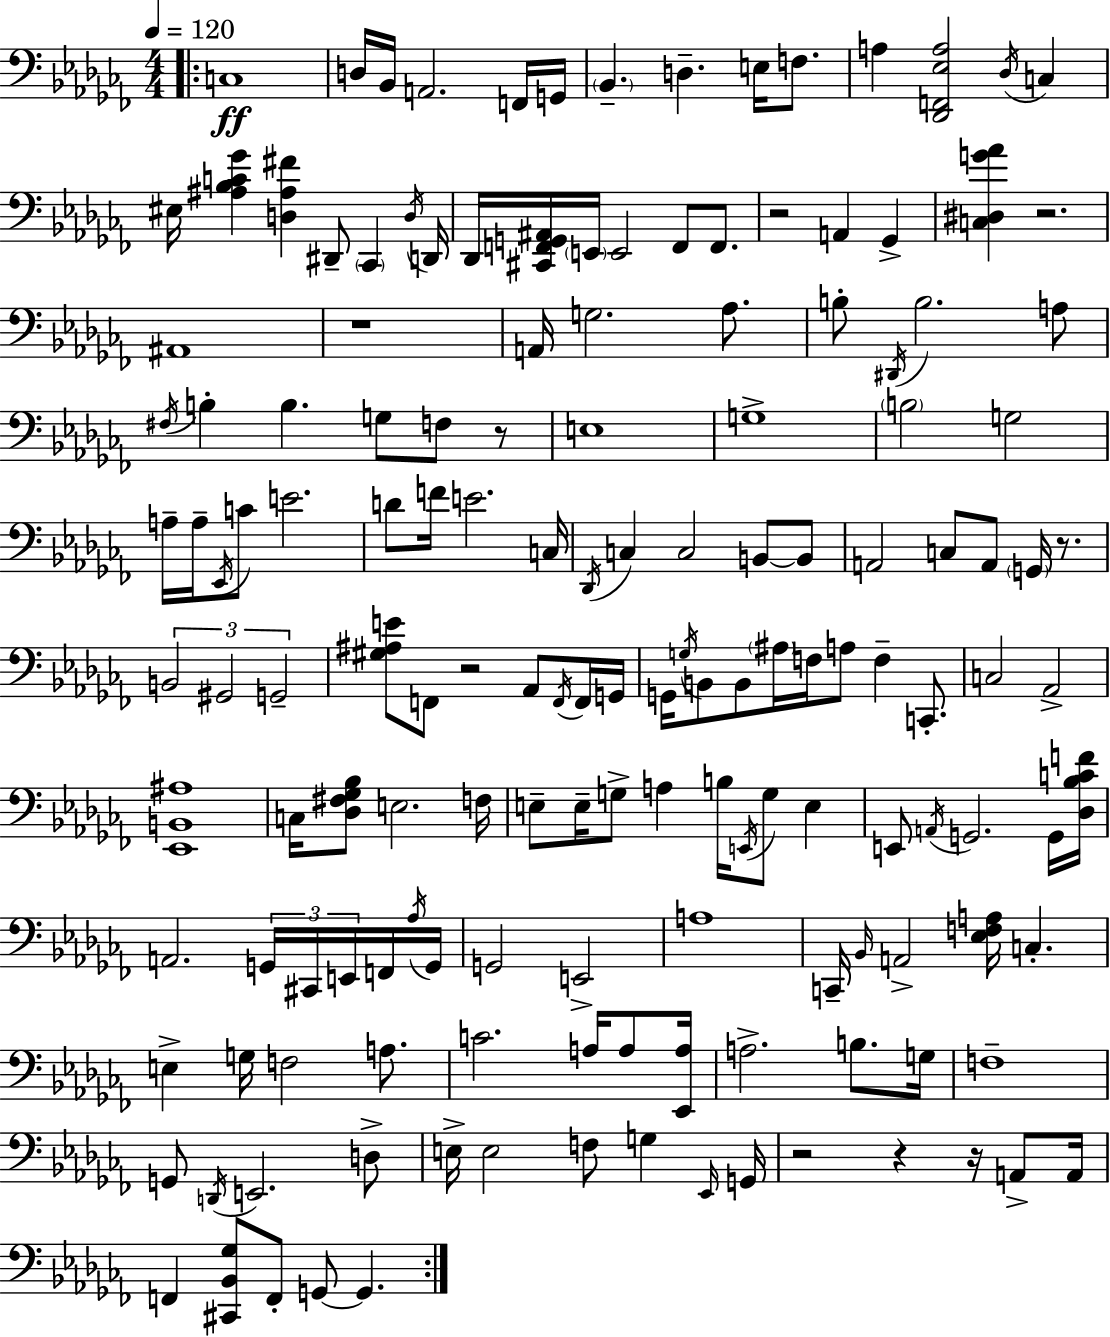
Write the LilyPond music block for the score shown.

{
  \clef bass
  \numericTimeSignature
  \time 4/4
  \key aes \minor
  \tempo 4 = 120
  \repeat volta 2 { \bar ".|:" c1\ff | d16 bes,16 a,2. f,16 g,16 | \parenthesize bes,4.-- d4.-- e16 f8. | a4 <des, f, ees a>2 \acciaccatura { des16 } c4 | \break eis16 <ais bes c' ges'>4 <d ais fis'>4 dis,8-- \parenthesize ces,4 \acciaccatura { d16 } d,16 | des,16 <cis, f, g, ais,>16 \parenthesize e,16 e,2 f,8 f,8. | r2 a,4 ges,4-> | <c dis g' aes'>4 r2. | \break ais,1 | r1 | a,16 g2. aes8. | b8-. \acciaccatura { dis,16 } b2. a8 | \break \acciaccatura { fis16 } b4-. b4. g8 f8 r8 | e1 | g1-> | \parenthesize b2 g2 | \break a16-- a16-- \acciaccatura { ees,16 } c'8 e'2. | d'8 f'16 e'2. c16 | \acciaccatura { des,16 } c4 c2 b,8~ b,8 | a,2 c8 a,8 \parenthesize g,16 r8. | \break \tuplet 3/2 { b,2 gis,2 g,2-- } | <gis ais e'>8 f,8 r2 aes,8 \acciaccatura { f,16 } f,16 g,16 | g,16 \acciaccatura { g16 } b,8 b,8 \parenthesize ais16 f16 a8 f4-- c,8.-. | c2 aes,2-> | \break <ees, b, ais>1 | c16 <des fis ges bes>8 e2. f16 | e8-- e16-- g8-> a4 b16 \acciaccatura { e,16 } g8 e4 | e,8 \acciaccatura { a,16 } g,2. g,16 <des bes c' f'>16 | \break a,2. \tuplet 3/2 { g,16 cis,16 e,16 } f,16 \acciaccatura { aes16 } g,16 | g,2 e,2-> | a1 | c,16-- \grace { bes,16 } a,2-> <ees f a>16 c4.-. | \break e4-> g16 f2 a8. | c'2. a16 a8 <ees, a>16 | a2.-> b8. g16 | f1-- | \break g,8 \acciaccatura { d,16 } e,2. d8-> | e16-> e2 f8 g4 \grace { ees,16 } g,16 | r2 r4 r16 a,8-> a,16 | f,4 <cis, bes, ges>8 f,8-. g,8~ g,4. | \break }
}